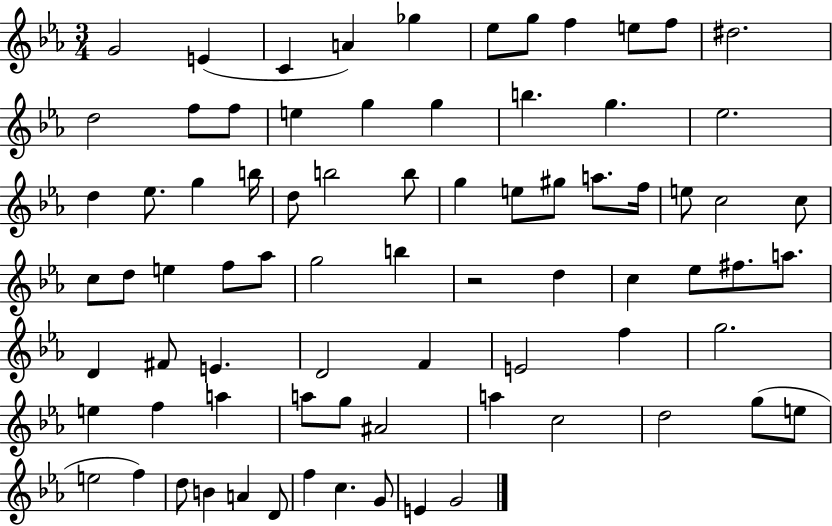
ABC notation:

X:1
T:
M:3/4
L:1/8
K:Eb
G4 (=E2 | C2 =A2) _g2 | e g f2 =e f | ^d6 |
d4 f f | =e2 g2 g2 | =b3 g3 | e6 |
d2 e3/2 g2 =b/2 | d =b4 =b | g2 =e ^g =a3/2 f/2 | =e c4 c |
c d =e2 f a | g4 =b2 | z4 d2 | c2 e ^f3/2 =a3/2 |
D2 ^F =E3 | D4 F2 | =E4 f2 | g6 |
=e2 f2 =a2 | =a g ^A4 | =a2 c4 | d4 (g =e |
=e4 f2) | d =B2 =A2 D | f2 c3 G | =E2 G4 |]